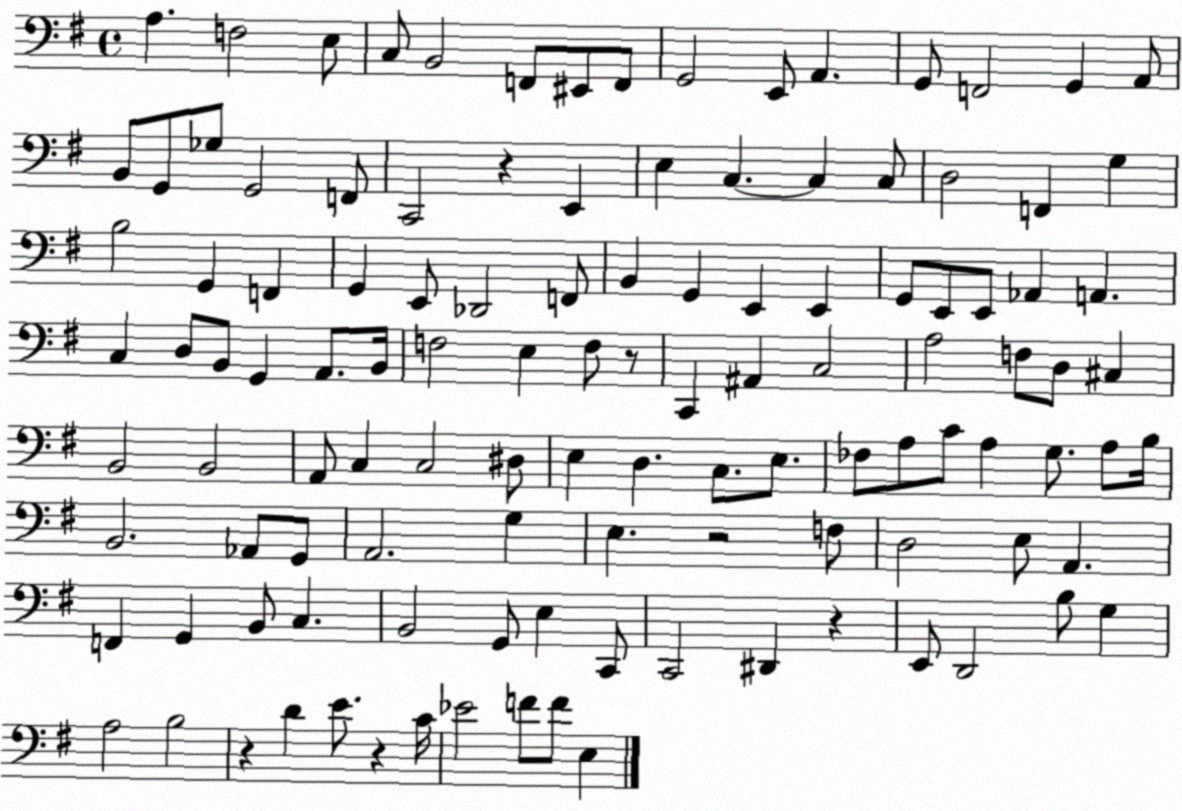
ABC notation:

X:1
T:
M:C
L:1/8
K:G clef=bass
A,3 =F,4 E, | C, B,,4 =F,, ^E,, =F,, | G,,4 E,, A,,3 | G,, =F,,4 G,,2 A,, |
B,, G,, _G, =G,,4 =F,, | C,,4 z2 E,,2 | E,2 C,3- C,2 C, | D,4 =F,,2 G,2 |
B,4 G,,2 =F,,2 | G,,2 E,, _D,,4 =F,, | B,,2 G,,2 E,,2 E,,2 | G,, E,, E,, _A,,2 =A,,3 |
C,2 D, B,, G,,2 A,,3/2 B,,/2 | =F,4 E,2 =F, z | C,,2 ^A,,2 C,4 | A,4 =F, D, ^C,2 |
B,,4 B,,4 | A,, C,2 C,4 ^D, | E,2 D,3 C,3/2 E,3/2 | _F, A, C A,2 G,3/2 A, B,/2 |
B,,6 _A,, G,, | A,,6 G,2 | E,3 z4 =F, | D,4 E, A,,3 |
=F,,2 G,,2 B,, C,3 | B,,4 G,, E,2 C,, | C,,4 ^D,,2 z2 | E,, D,,4 B, G,2 |
A,4 B,4 | z2 D2 E3/2 z2 C/2 | _E4 =F =F =E,2 |]